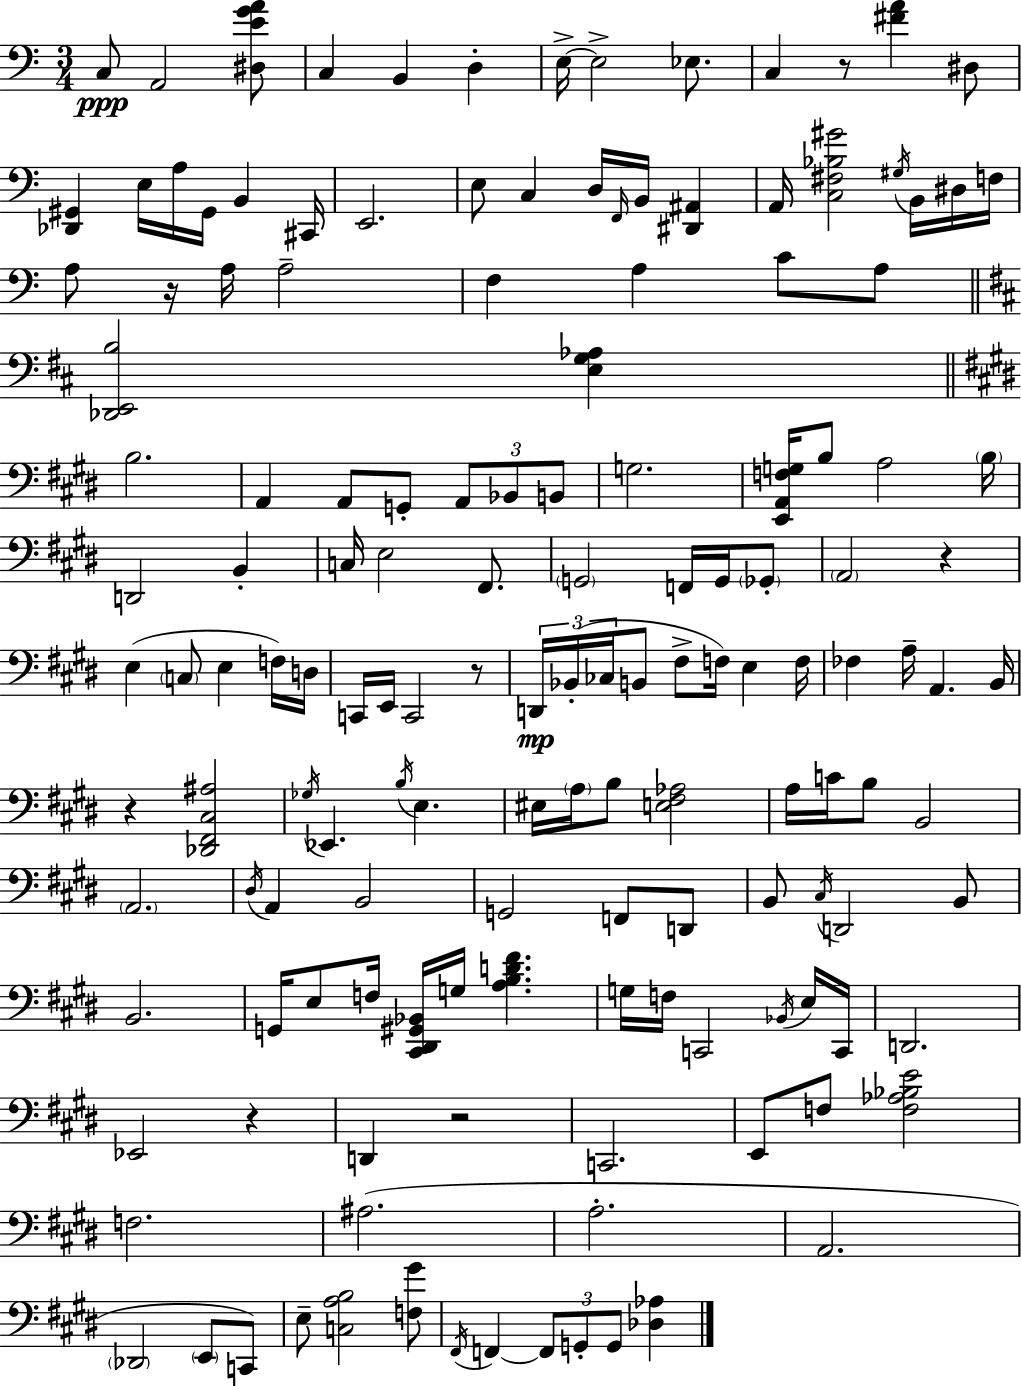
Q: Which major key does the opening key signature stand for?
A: C major